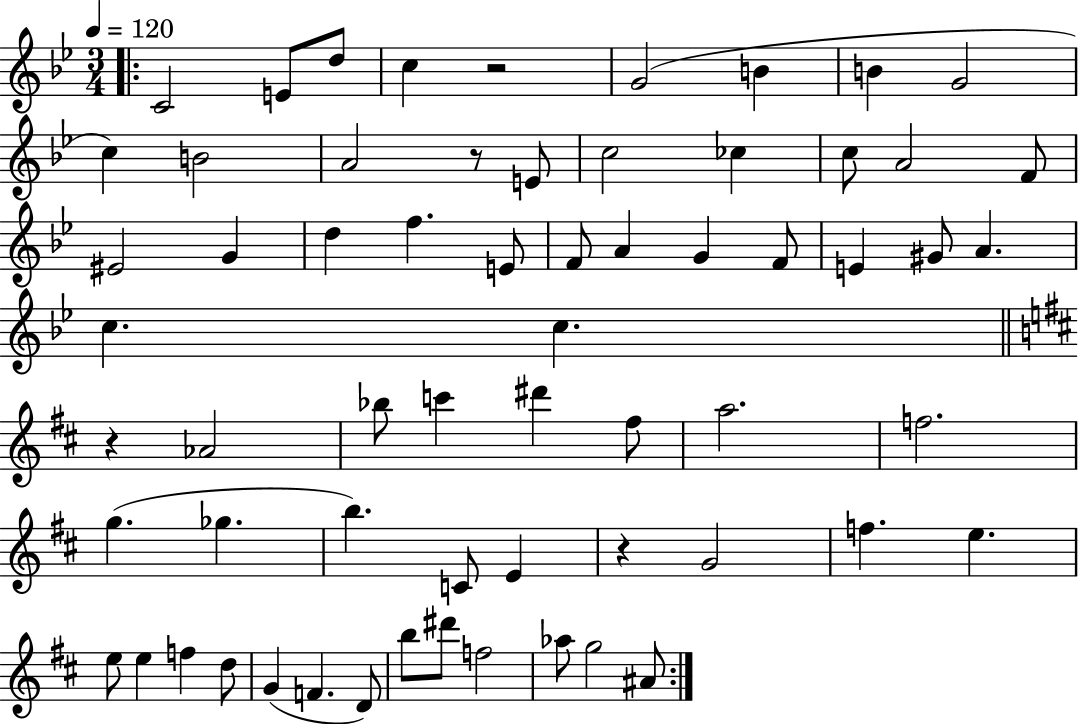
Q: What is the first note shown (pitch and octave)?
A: C4